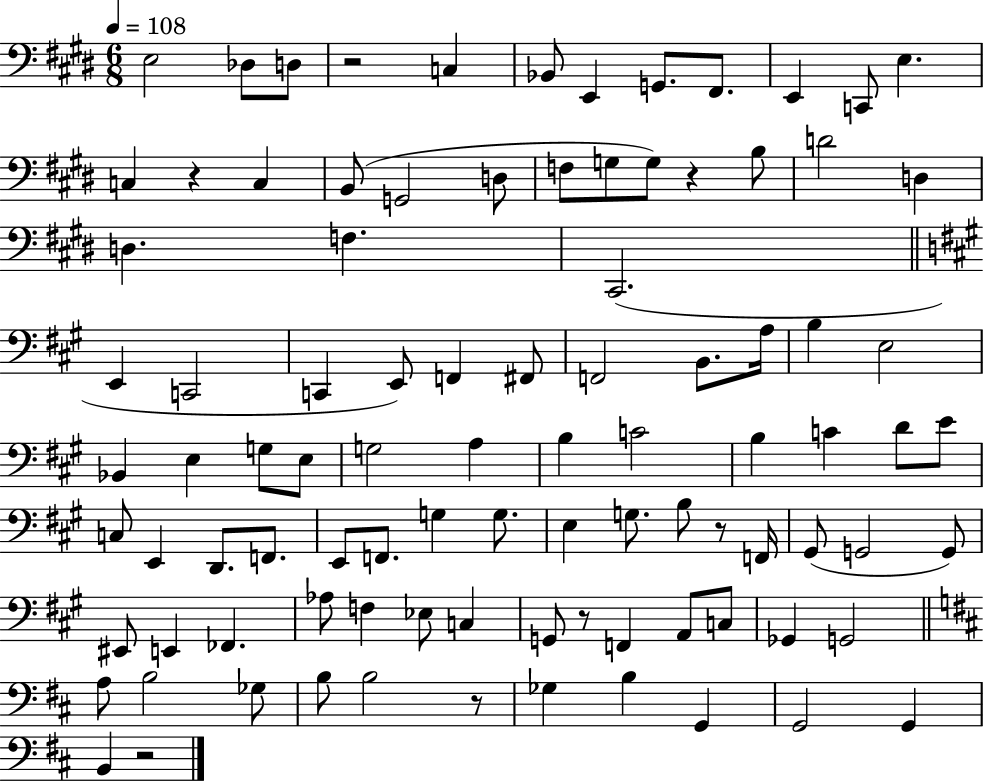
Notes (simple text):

E3/h Db3/e D3/e R/h C3/q Bb2/e E2/q G2/e. F#2/e. E2/q C2/e E3/q. C3/q R/q C3/q B2/e G2/h D3/e F3/e G3/e G3/e R/q B3/e D4/h D3/q D3/q. F3/q. C#2/h. E2/q C2/h C2/q E2/e F2/q F#2/e F2/h B2/e. A3/s B3/q E3/h Bb2/q E3/q G3/e E3/e G3/h A3/q B3/q C4/h B3/q C4/q D4/e E4/e C3/e E2/q D2/e. F2/e. E2/e F2/e. G3/q G3/e. E3/q G3/e. B3/e R/e F2/s G#2/e G2/h G2/e E#2/e E2/q Fb2/q. Ab3/e F3/q Eb3/e C3/q G2/e R/e F2/q A2/e C3/e Gb2/q G2/h A3/e B3/h Gb3/e B3/e B3/h R/e Gb3/q B3/q G2/q G2/h G2/q B2/q R/h